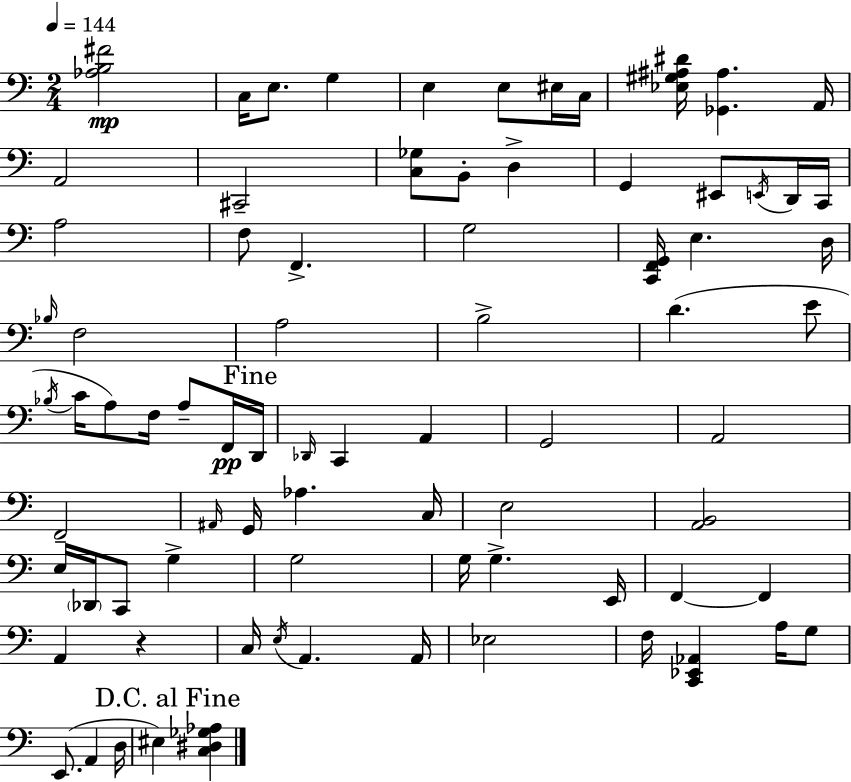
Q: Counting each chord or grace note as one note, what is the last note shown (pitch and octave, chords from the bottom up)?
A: [C3,D#3,Gb3,Ab3]